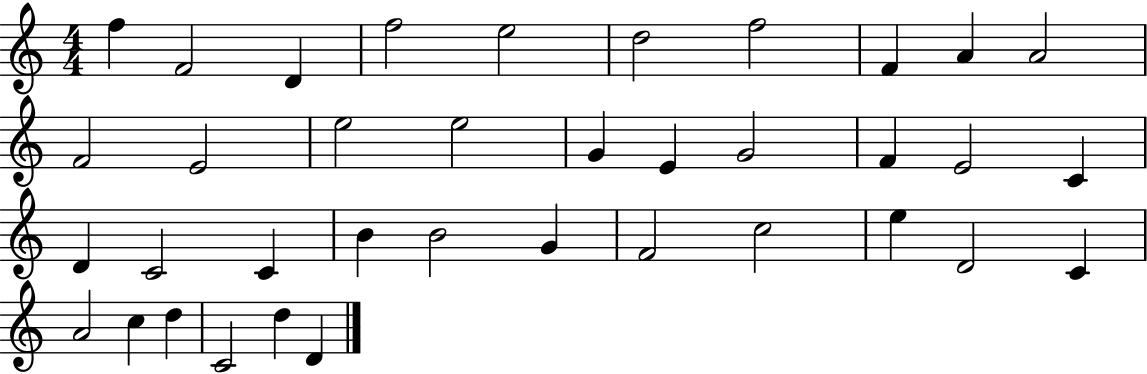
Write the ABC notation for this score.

X:1
T:
M:4/4
L:1/8
K:C
f2 F4 D2 | f4 e4 | d4 f4 | F2 A2 A4 |
F4 E4 | e4 e4 | G2 E2 G4 | F2 E4 C2 |
D2 C4 C2 | B2 B4 G2 | F4 c4 | e2 D4 C2 |
A4 c2 d2 | C4 d2 D2 |]